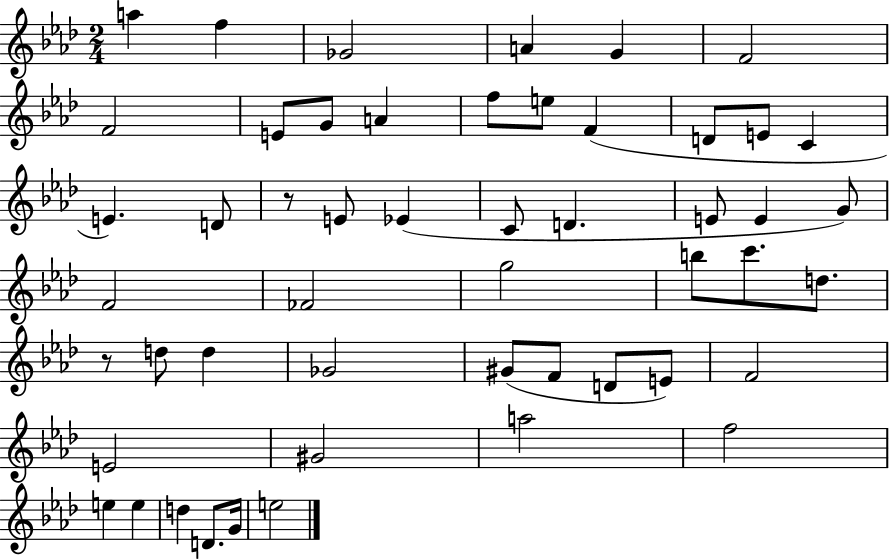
X:1
T:
M:2/4
L:1/8
K:Ab
=a2 f2 | _G4 | =A2 G2 | F4 |
F4 | =E G =A2 | f =e (F2 | =D =E C2 |
=E3) =D | z =E (_E2 | C =D3 | =E =E2 G) |
F4 | _F4 | g4 | =b c'3/2 =d3/2 |
z =d =d2 | _G4 | (^G F =D =E) | F4 |
=E4 | ^G4 | =a4 | f4 |
=e2 =e2 | =d2 =D3/2 G/2 | =e4 |]